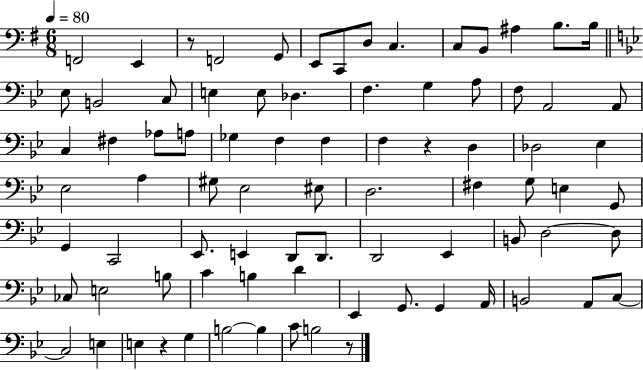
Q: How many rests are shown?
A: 4